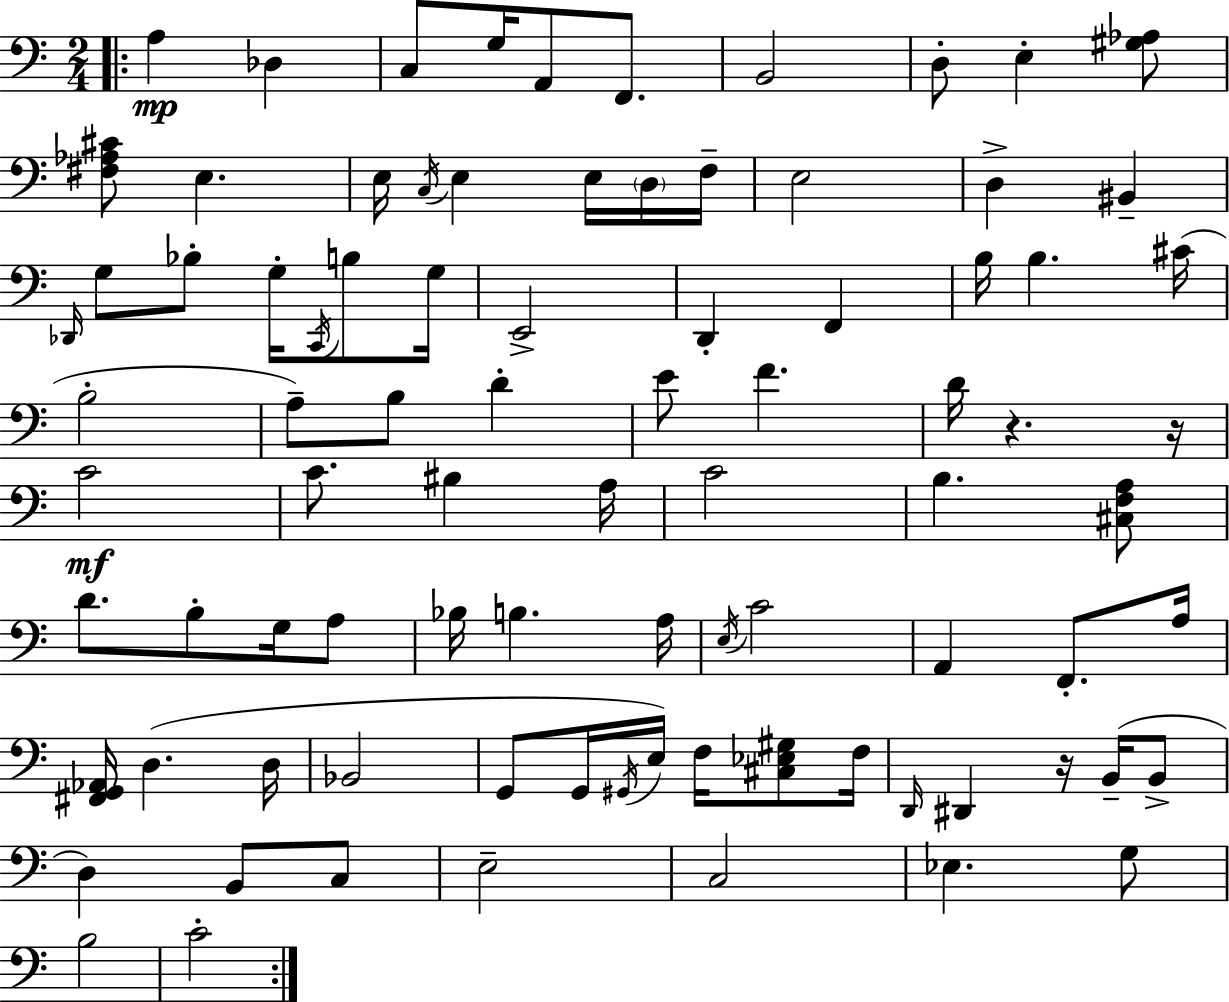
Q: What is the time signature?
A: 2/4